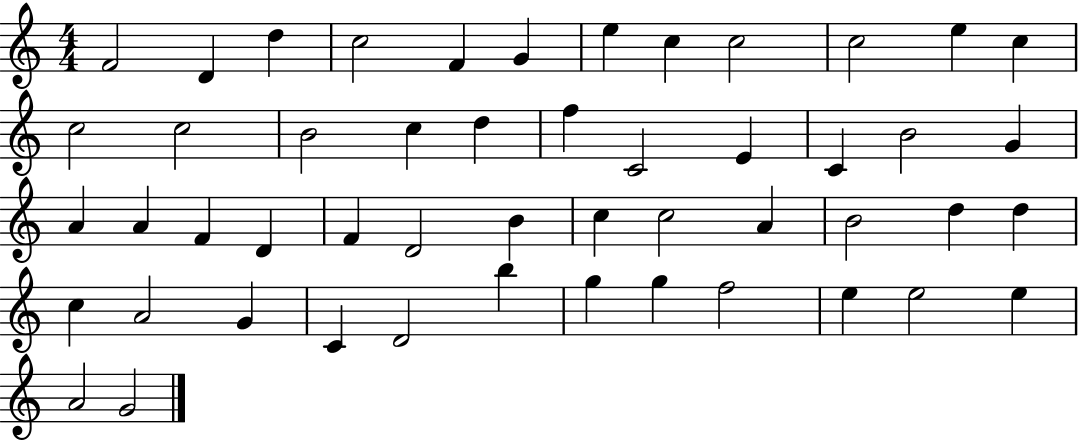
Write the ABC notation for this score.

X:1
T:
M:4/4
L:1/8
K:C
F4 D2 d2 | c4 F2 G2 | e2 c2 c4 | c4 e2 c2 |
c4 c4 | B4 c2 d2 | f2 C4 E2 | C2 B4 G2 |
A2 A2 F2 D2 | F2 D4 B2 | c2 c4 A2 | B4 d2 d2 |
c2 A4 G2 | C2 D4 b2 | g2 g2 f4 | e2 e4 e2 |
A4 G4 |]